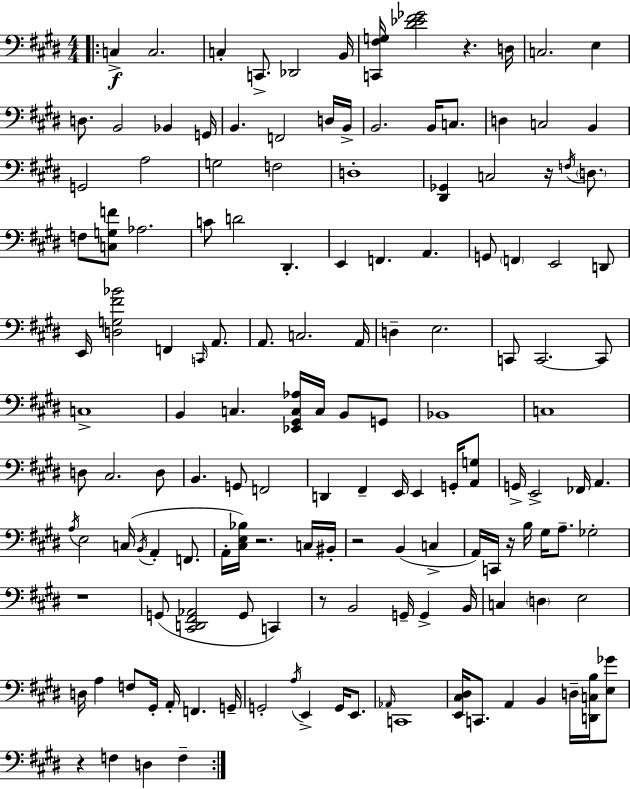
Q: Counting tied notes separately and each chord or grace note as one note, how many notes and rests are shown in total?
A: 146